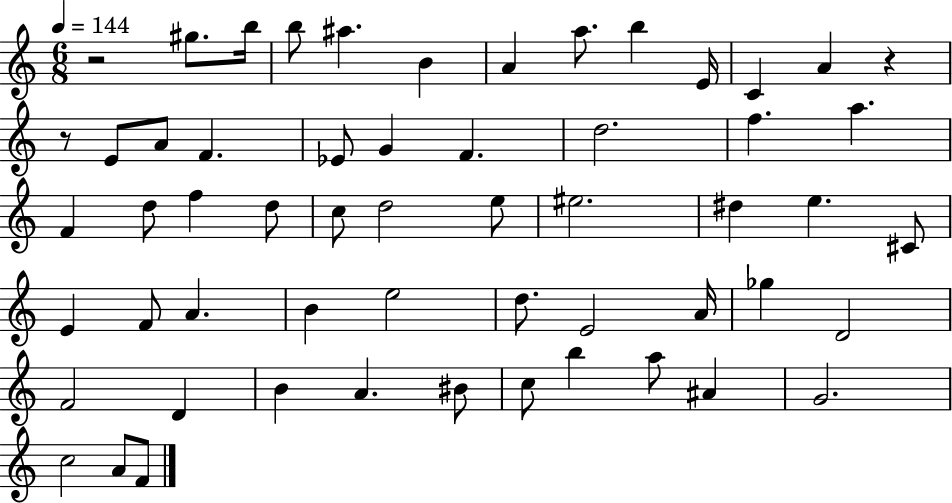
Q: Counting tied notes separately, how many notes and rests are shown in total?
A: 57